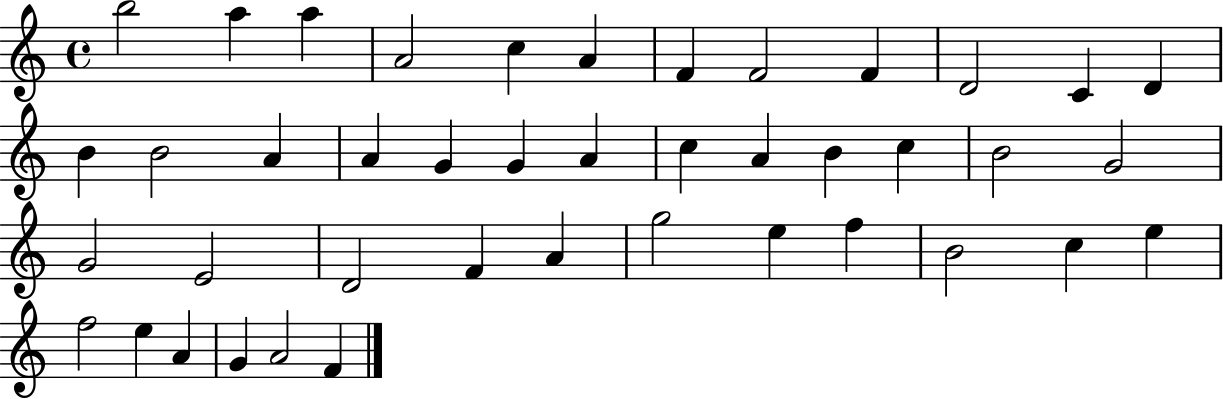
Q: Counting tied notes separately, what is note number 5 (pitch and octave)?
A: C5